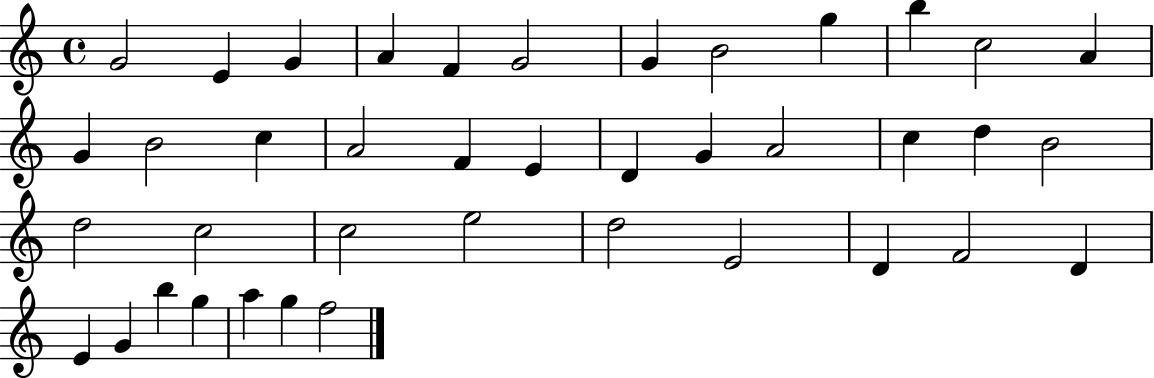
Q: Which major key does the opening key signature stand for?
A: C major